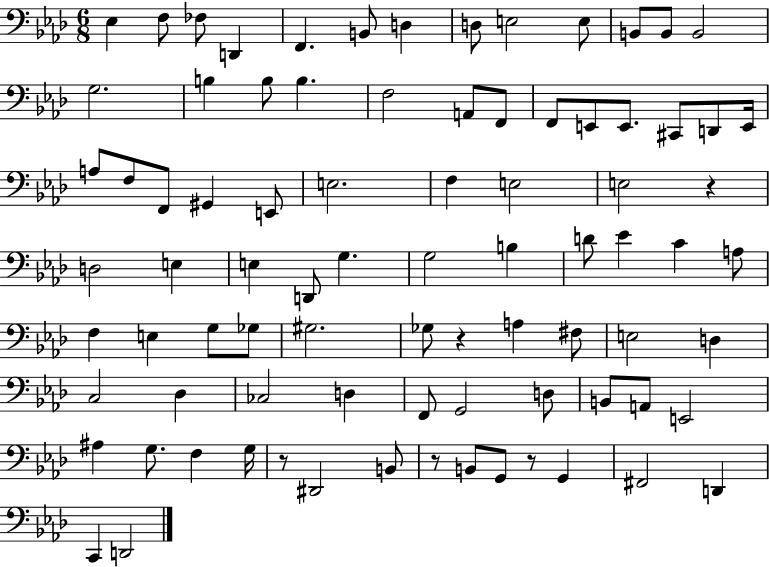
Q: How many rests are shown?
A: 5